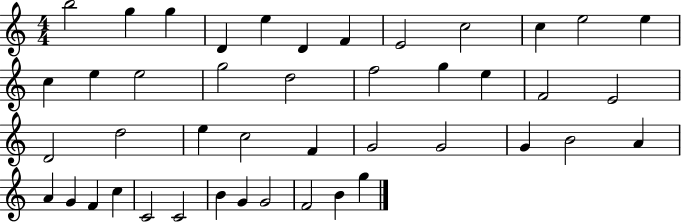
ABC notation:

X:1
T:
M:4/4
L:1/8
K:C
b4 g2 g2 | D2 e2 D2 F2 | E4 c4 | c2 e4 e2 |
c2 e2 e4 | g4 d4 | f4 g2 e2 | F4 E4 |
D4 d4 | e2 c4 F2 | G4 G4 | G2 B4 A2 |
A2 G2 F2 c2 | C4 C4 | B2 G2 G4 | F4 B2 g2 |]